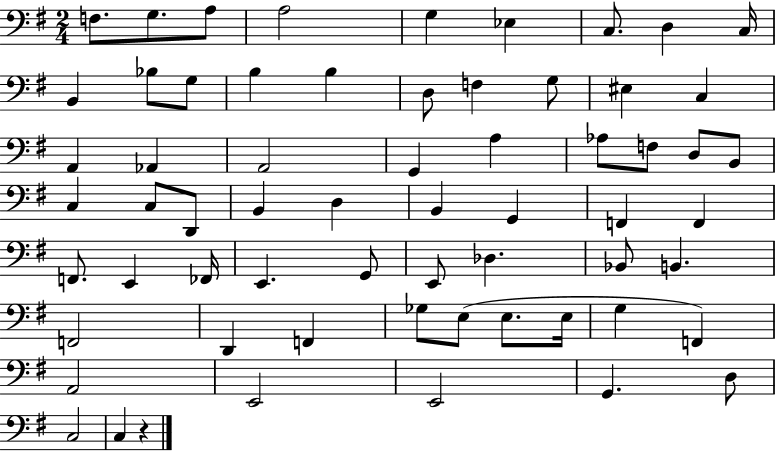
{
  \clef bass
  \numericTimeSignature
  \time 2/4
  \key g \major
  f8. g8. a8 | a2 | g4 ees4 | c8. d4 c16 | \break b,4 bes8 g8 | b4 b4 | d8 f4 g8 | eis4 c4 | \break a,4 aes,4 | a,2 | g,4 a4 | aes8 f8 d8 b,8 | \break c4 c8 d,8 | b,4 d4 | b,4 g,4 | f,4 f,4 | \break f,8. e,4 fes,16 | e,4. g,8 | e,8 des4. | bes,8 b,4. | \break f,2 | d,4 f,4 | ges8 e8( e8. e16 | g4 f,4) | \break a,2 | e,2 | e,2 | g,4. d8 | \break c2 | c4 r4 | \bar "|."
}